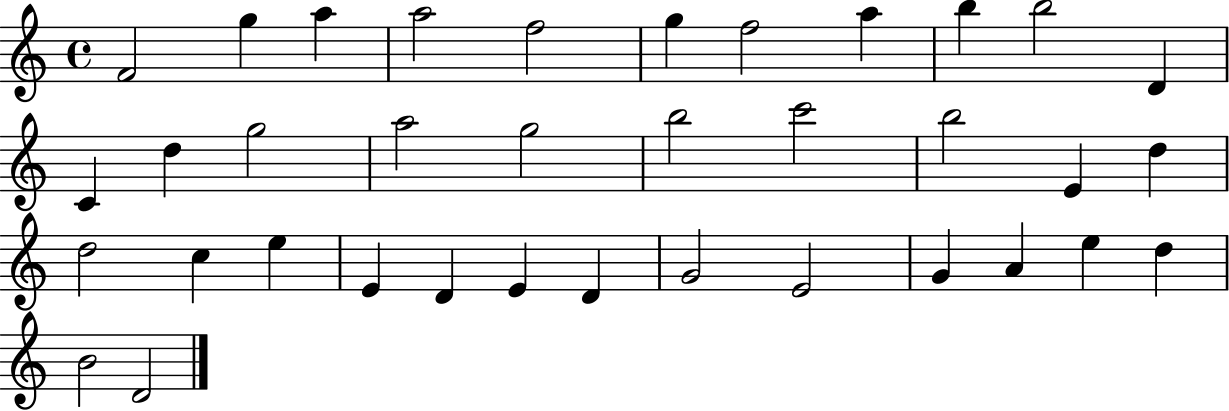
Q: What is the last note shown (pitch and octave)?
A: D4